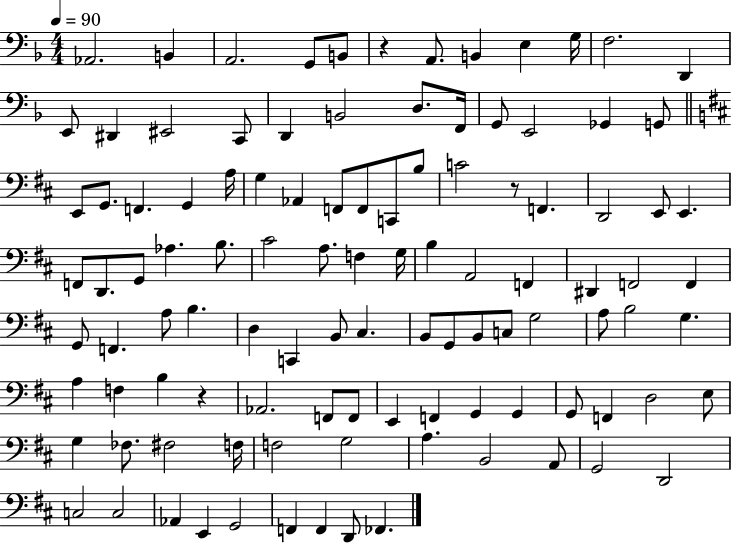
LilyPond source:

{
  \clef bass
  \numericTimeSignature
  \time 4/4
  \key f \major
  \tempo 4 = 90
  aes,2. b,4 | a,2. g,8 b,8 | r4 a,8. b,4 e4 g16 | f2. d,4 | \break e,8 dis,4 eis,2 c,8 | d,4 b,2 d8. f,16 | g,8 e,2 ges,4 g,8 | \bar "||" \break \key d \major e,8 g,8. f,4. g,4 a16 | g4 aes,4 f,8 f,8 c,8 b8 | c'2 r8 f,4. | d,2 e,8 e,4. | \break f,8 d,8. g,8 aes4. b8. | cis'2 a8. f4 g16 | b4 a,2 f,4 | dis,4 f,2 f,4 | \break g,8 f,4. a8 b4. | d4 c,4 b,8 cis4. | b,8 g,8 b,8 c8 g2 | a8 b2 g4. | \break a4 f4 b4 r4 | aes,2. f,8 f,8 | e,4 f,4 g,4 g,4 | g,8 f,4 d2 e8 | \break g4 fes8. fis2 f16 | f2 g2 | a4. b,2 a,8 | g,2 d,2 | \break c2 c2 | aes,4 e,4 g,2 | f,4 f,4 d,8 fes,4. | \bar "|."
}